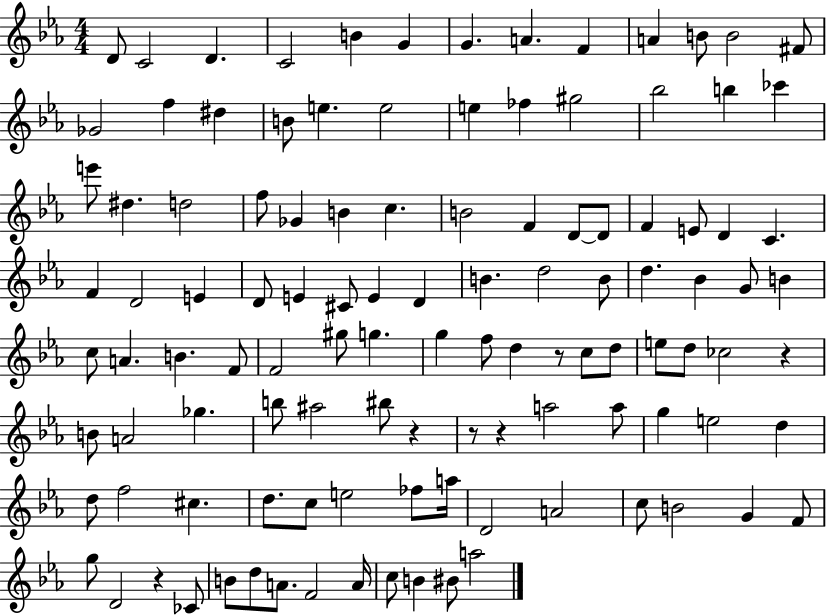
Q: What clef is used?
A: treble